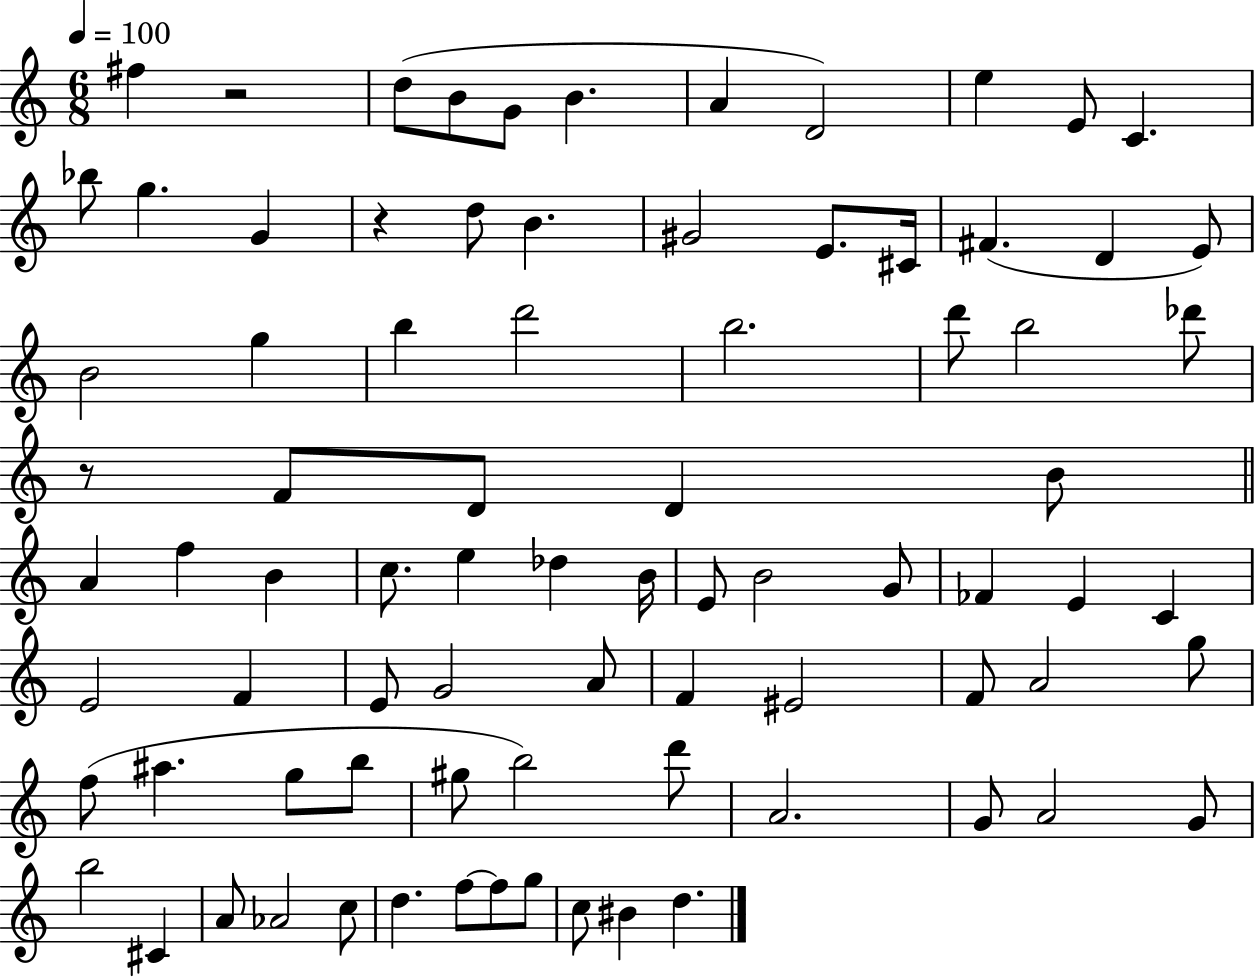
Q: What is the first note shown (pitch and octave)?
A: F#5